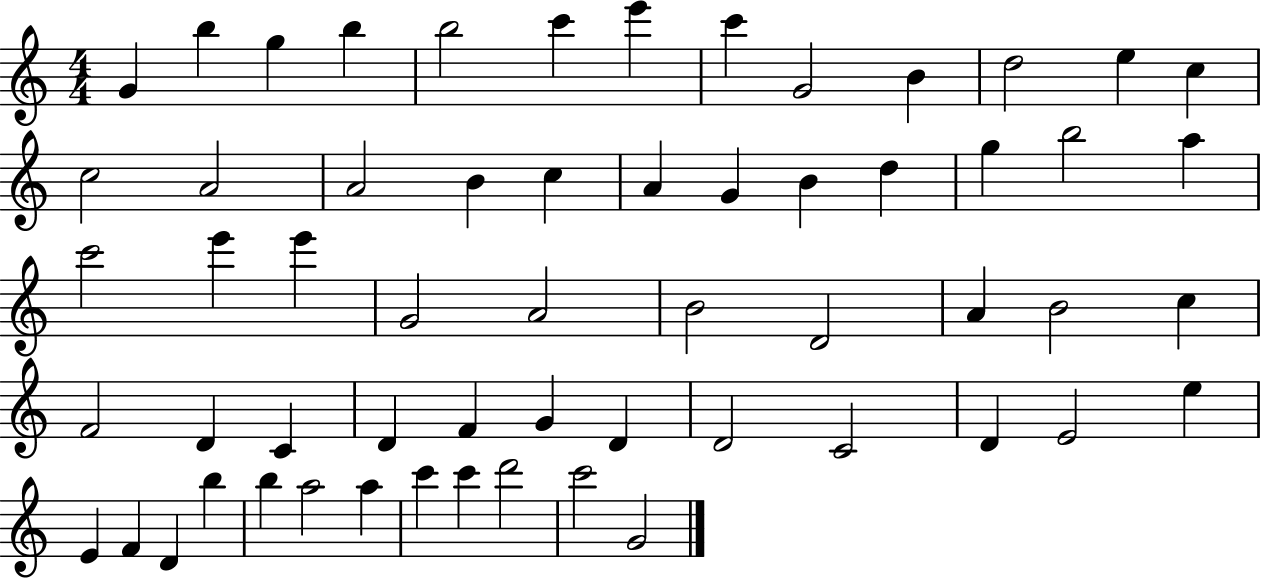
G4/q B5/q G5/q B5/q B5/h C6/q E6/q C6/q G4/h B4/q D5/h E5/q C5/q C5/h A4/h A4/h B4/q C5/q A4/q G4/q B4/q D5/q G5/q B5/h A5/q C6/h E6/q E6/q G4/h A4/h B4/h D4/h A4/q B4/h C5/q F4/h D4/q C4/q D4/q F4/q G4/q D4/q D4/h C4/h D4/q E4/h E5/q E4/q F4/q D4/q B5/q B5/q A5/h A5/q C6/q C6/q D6/h C6/h G4/h